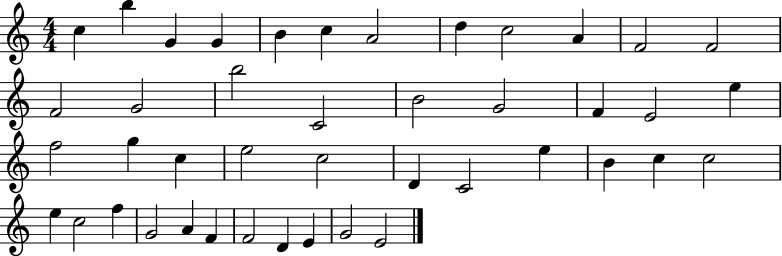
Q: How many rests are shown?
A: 0